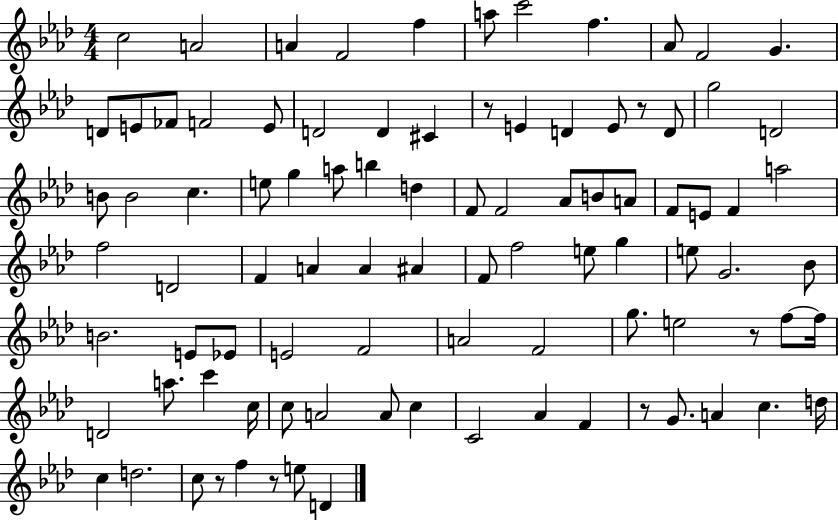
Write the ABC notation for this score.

X:1
T:
M:4/4
L:1/8
K:Ab
c4 =A4 | =A2 F4 f2 | =a c'4 f3 | A F4 G3 |
=D =E _F =F4 =E | =D4 =D2 ^C2 | z =E2 =D2 =E z =D | g4 =D4 |
=B =B4 c3 | =e g2 =a =b2 =d2 | F F4 A =B =A | F =E F2 =a4 |
f4 =D4 | F2 =A2 =A2 ^A2 | F f4 =e g2 | =e G6 B |
=B6 =E _E | =E4 F4 | =A4 F4 | g3/2 =e4 z f- f/2 |
=D4 =a3/2 c'2 c/2 | c =A4 =A c2 | C4 A2 F2 | z G3/2 =A2 c3 =d/2 |
c2 =d6 | c z f2 z =e =D2 |]